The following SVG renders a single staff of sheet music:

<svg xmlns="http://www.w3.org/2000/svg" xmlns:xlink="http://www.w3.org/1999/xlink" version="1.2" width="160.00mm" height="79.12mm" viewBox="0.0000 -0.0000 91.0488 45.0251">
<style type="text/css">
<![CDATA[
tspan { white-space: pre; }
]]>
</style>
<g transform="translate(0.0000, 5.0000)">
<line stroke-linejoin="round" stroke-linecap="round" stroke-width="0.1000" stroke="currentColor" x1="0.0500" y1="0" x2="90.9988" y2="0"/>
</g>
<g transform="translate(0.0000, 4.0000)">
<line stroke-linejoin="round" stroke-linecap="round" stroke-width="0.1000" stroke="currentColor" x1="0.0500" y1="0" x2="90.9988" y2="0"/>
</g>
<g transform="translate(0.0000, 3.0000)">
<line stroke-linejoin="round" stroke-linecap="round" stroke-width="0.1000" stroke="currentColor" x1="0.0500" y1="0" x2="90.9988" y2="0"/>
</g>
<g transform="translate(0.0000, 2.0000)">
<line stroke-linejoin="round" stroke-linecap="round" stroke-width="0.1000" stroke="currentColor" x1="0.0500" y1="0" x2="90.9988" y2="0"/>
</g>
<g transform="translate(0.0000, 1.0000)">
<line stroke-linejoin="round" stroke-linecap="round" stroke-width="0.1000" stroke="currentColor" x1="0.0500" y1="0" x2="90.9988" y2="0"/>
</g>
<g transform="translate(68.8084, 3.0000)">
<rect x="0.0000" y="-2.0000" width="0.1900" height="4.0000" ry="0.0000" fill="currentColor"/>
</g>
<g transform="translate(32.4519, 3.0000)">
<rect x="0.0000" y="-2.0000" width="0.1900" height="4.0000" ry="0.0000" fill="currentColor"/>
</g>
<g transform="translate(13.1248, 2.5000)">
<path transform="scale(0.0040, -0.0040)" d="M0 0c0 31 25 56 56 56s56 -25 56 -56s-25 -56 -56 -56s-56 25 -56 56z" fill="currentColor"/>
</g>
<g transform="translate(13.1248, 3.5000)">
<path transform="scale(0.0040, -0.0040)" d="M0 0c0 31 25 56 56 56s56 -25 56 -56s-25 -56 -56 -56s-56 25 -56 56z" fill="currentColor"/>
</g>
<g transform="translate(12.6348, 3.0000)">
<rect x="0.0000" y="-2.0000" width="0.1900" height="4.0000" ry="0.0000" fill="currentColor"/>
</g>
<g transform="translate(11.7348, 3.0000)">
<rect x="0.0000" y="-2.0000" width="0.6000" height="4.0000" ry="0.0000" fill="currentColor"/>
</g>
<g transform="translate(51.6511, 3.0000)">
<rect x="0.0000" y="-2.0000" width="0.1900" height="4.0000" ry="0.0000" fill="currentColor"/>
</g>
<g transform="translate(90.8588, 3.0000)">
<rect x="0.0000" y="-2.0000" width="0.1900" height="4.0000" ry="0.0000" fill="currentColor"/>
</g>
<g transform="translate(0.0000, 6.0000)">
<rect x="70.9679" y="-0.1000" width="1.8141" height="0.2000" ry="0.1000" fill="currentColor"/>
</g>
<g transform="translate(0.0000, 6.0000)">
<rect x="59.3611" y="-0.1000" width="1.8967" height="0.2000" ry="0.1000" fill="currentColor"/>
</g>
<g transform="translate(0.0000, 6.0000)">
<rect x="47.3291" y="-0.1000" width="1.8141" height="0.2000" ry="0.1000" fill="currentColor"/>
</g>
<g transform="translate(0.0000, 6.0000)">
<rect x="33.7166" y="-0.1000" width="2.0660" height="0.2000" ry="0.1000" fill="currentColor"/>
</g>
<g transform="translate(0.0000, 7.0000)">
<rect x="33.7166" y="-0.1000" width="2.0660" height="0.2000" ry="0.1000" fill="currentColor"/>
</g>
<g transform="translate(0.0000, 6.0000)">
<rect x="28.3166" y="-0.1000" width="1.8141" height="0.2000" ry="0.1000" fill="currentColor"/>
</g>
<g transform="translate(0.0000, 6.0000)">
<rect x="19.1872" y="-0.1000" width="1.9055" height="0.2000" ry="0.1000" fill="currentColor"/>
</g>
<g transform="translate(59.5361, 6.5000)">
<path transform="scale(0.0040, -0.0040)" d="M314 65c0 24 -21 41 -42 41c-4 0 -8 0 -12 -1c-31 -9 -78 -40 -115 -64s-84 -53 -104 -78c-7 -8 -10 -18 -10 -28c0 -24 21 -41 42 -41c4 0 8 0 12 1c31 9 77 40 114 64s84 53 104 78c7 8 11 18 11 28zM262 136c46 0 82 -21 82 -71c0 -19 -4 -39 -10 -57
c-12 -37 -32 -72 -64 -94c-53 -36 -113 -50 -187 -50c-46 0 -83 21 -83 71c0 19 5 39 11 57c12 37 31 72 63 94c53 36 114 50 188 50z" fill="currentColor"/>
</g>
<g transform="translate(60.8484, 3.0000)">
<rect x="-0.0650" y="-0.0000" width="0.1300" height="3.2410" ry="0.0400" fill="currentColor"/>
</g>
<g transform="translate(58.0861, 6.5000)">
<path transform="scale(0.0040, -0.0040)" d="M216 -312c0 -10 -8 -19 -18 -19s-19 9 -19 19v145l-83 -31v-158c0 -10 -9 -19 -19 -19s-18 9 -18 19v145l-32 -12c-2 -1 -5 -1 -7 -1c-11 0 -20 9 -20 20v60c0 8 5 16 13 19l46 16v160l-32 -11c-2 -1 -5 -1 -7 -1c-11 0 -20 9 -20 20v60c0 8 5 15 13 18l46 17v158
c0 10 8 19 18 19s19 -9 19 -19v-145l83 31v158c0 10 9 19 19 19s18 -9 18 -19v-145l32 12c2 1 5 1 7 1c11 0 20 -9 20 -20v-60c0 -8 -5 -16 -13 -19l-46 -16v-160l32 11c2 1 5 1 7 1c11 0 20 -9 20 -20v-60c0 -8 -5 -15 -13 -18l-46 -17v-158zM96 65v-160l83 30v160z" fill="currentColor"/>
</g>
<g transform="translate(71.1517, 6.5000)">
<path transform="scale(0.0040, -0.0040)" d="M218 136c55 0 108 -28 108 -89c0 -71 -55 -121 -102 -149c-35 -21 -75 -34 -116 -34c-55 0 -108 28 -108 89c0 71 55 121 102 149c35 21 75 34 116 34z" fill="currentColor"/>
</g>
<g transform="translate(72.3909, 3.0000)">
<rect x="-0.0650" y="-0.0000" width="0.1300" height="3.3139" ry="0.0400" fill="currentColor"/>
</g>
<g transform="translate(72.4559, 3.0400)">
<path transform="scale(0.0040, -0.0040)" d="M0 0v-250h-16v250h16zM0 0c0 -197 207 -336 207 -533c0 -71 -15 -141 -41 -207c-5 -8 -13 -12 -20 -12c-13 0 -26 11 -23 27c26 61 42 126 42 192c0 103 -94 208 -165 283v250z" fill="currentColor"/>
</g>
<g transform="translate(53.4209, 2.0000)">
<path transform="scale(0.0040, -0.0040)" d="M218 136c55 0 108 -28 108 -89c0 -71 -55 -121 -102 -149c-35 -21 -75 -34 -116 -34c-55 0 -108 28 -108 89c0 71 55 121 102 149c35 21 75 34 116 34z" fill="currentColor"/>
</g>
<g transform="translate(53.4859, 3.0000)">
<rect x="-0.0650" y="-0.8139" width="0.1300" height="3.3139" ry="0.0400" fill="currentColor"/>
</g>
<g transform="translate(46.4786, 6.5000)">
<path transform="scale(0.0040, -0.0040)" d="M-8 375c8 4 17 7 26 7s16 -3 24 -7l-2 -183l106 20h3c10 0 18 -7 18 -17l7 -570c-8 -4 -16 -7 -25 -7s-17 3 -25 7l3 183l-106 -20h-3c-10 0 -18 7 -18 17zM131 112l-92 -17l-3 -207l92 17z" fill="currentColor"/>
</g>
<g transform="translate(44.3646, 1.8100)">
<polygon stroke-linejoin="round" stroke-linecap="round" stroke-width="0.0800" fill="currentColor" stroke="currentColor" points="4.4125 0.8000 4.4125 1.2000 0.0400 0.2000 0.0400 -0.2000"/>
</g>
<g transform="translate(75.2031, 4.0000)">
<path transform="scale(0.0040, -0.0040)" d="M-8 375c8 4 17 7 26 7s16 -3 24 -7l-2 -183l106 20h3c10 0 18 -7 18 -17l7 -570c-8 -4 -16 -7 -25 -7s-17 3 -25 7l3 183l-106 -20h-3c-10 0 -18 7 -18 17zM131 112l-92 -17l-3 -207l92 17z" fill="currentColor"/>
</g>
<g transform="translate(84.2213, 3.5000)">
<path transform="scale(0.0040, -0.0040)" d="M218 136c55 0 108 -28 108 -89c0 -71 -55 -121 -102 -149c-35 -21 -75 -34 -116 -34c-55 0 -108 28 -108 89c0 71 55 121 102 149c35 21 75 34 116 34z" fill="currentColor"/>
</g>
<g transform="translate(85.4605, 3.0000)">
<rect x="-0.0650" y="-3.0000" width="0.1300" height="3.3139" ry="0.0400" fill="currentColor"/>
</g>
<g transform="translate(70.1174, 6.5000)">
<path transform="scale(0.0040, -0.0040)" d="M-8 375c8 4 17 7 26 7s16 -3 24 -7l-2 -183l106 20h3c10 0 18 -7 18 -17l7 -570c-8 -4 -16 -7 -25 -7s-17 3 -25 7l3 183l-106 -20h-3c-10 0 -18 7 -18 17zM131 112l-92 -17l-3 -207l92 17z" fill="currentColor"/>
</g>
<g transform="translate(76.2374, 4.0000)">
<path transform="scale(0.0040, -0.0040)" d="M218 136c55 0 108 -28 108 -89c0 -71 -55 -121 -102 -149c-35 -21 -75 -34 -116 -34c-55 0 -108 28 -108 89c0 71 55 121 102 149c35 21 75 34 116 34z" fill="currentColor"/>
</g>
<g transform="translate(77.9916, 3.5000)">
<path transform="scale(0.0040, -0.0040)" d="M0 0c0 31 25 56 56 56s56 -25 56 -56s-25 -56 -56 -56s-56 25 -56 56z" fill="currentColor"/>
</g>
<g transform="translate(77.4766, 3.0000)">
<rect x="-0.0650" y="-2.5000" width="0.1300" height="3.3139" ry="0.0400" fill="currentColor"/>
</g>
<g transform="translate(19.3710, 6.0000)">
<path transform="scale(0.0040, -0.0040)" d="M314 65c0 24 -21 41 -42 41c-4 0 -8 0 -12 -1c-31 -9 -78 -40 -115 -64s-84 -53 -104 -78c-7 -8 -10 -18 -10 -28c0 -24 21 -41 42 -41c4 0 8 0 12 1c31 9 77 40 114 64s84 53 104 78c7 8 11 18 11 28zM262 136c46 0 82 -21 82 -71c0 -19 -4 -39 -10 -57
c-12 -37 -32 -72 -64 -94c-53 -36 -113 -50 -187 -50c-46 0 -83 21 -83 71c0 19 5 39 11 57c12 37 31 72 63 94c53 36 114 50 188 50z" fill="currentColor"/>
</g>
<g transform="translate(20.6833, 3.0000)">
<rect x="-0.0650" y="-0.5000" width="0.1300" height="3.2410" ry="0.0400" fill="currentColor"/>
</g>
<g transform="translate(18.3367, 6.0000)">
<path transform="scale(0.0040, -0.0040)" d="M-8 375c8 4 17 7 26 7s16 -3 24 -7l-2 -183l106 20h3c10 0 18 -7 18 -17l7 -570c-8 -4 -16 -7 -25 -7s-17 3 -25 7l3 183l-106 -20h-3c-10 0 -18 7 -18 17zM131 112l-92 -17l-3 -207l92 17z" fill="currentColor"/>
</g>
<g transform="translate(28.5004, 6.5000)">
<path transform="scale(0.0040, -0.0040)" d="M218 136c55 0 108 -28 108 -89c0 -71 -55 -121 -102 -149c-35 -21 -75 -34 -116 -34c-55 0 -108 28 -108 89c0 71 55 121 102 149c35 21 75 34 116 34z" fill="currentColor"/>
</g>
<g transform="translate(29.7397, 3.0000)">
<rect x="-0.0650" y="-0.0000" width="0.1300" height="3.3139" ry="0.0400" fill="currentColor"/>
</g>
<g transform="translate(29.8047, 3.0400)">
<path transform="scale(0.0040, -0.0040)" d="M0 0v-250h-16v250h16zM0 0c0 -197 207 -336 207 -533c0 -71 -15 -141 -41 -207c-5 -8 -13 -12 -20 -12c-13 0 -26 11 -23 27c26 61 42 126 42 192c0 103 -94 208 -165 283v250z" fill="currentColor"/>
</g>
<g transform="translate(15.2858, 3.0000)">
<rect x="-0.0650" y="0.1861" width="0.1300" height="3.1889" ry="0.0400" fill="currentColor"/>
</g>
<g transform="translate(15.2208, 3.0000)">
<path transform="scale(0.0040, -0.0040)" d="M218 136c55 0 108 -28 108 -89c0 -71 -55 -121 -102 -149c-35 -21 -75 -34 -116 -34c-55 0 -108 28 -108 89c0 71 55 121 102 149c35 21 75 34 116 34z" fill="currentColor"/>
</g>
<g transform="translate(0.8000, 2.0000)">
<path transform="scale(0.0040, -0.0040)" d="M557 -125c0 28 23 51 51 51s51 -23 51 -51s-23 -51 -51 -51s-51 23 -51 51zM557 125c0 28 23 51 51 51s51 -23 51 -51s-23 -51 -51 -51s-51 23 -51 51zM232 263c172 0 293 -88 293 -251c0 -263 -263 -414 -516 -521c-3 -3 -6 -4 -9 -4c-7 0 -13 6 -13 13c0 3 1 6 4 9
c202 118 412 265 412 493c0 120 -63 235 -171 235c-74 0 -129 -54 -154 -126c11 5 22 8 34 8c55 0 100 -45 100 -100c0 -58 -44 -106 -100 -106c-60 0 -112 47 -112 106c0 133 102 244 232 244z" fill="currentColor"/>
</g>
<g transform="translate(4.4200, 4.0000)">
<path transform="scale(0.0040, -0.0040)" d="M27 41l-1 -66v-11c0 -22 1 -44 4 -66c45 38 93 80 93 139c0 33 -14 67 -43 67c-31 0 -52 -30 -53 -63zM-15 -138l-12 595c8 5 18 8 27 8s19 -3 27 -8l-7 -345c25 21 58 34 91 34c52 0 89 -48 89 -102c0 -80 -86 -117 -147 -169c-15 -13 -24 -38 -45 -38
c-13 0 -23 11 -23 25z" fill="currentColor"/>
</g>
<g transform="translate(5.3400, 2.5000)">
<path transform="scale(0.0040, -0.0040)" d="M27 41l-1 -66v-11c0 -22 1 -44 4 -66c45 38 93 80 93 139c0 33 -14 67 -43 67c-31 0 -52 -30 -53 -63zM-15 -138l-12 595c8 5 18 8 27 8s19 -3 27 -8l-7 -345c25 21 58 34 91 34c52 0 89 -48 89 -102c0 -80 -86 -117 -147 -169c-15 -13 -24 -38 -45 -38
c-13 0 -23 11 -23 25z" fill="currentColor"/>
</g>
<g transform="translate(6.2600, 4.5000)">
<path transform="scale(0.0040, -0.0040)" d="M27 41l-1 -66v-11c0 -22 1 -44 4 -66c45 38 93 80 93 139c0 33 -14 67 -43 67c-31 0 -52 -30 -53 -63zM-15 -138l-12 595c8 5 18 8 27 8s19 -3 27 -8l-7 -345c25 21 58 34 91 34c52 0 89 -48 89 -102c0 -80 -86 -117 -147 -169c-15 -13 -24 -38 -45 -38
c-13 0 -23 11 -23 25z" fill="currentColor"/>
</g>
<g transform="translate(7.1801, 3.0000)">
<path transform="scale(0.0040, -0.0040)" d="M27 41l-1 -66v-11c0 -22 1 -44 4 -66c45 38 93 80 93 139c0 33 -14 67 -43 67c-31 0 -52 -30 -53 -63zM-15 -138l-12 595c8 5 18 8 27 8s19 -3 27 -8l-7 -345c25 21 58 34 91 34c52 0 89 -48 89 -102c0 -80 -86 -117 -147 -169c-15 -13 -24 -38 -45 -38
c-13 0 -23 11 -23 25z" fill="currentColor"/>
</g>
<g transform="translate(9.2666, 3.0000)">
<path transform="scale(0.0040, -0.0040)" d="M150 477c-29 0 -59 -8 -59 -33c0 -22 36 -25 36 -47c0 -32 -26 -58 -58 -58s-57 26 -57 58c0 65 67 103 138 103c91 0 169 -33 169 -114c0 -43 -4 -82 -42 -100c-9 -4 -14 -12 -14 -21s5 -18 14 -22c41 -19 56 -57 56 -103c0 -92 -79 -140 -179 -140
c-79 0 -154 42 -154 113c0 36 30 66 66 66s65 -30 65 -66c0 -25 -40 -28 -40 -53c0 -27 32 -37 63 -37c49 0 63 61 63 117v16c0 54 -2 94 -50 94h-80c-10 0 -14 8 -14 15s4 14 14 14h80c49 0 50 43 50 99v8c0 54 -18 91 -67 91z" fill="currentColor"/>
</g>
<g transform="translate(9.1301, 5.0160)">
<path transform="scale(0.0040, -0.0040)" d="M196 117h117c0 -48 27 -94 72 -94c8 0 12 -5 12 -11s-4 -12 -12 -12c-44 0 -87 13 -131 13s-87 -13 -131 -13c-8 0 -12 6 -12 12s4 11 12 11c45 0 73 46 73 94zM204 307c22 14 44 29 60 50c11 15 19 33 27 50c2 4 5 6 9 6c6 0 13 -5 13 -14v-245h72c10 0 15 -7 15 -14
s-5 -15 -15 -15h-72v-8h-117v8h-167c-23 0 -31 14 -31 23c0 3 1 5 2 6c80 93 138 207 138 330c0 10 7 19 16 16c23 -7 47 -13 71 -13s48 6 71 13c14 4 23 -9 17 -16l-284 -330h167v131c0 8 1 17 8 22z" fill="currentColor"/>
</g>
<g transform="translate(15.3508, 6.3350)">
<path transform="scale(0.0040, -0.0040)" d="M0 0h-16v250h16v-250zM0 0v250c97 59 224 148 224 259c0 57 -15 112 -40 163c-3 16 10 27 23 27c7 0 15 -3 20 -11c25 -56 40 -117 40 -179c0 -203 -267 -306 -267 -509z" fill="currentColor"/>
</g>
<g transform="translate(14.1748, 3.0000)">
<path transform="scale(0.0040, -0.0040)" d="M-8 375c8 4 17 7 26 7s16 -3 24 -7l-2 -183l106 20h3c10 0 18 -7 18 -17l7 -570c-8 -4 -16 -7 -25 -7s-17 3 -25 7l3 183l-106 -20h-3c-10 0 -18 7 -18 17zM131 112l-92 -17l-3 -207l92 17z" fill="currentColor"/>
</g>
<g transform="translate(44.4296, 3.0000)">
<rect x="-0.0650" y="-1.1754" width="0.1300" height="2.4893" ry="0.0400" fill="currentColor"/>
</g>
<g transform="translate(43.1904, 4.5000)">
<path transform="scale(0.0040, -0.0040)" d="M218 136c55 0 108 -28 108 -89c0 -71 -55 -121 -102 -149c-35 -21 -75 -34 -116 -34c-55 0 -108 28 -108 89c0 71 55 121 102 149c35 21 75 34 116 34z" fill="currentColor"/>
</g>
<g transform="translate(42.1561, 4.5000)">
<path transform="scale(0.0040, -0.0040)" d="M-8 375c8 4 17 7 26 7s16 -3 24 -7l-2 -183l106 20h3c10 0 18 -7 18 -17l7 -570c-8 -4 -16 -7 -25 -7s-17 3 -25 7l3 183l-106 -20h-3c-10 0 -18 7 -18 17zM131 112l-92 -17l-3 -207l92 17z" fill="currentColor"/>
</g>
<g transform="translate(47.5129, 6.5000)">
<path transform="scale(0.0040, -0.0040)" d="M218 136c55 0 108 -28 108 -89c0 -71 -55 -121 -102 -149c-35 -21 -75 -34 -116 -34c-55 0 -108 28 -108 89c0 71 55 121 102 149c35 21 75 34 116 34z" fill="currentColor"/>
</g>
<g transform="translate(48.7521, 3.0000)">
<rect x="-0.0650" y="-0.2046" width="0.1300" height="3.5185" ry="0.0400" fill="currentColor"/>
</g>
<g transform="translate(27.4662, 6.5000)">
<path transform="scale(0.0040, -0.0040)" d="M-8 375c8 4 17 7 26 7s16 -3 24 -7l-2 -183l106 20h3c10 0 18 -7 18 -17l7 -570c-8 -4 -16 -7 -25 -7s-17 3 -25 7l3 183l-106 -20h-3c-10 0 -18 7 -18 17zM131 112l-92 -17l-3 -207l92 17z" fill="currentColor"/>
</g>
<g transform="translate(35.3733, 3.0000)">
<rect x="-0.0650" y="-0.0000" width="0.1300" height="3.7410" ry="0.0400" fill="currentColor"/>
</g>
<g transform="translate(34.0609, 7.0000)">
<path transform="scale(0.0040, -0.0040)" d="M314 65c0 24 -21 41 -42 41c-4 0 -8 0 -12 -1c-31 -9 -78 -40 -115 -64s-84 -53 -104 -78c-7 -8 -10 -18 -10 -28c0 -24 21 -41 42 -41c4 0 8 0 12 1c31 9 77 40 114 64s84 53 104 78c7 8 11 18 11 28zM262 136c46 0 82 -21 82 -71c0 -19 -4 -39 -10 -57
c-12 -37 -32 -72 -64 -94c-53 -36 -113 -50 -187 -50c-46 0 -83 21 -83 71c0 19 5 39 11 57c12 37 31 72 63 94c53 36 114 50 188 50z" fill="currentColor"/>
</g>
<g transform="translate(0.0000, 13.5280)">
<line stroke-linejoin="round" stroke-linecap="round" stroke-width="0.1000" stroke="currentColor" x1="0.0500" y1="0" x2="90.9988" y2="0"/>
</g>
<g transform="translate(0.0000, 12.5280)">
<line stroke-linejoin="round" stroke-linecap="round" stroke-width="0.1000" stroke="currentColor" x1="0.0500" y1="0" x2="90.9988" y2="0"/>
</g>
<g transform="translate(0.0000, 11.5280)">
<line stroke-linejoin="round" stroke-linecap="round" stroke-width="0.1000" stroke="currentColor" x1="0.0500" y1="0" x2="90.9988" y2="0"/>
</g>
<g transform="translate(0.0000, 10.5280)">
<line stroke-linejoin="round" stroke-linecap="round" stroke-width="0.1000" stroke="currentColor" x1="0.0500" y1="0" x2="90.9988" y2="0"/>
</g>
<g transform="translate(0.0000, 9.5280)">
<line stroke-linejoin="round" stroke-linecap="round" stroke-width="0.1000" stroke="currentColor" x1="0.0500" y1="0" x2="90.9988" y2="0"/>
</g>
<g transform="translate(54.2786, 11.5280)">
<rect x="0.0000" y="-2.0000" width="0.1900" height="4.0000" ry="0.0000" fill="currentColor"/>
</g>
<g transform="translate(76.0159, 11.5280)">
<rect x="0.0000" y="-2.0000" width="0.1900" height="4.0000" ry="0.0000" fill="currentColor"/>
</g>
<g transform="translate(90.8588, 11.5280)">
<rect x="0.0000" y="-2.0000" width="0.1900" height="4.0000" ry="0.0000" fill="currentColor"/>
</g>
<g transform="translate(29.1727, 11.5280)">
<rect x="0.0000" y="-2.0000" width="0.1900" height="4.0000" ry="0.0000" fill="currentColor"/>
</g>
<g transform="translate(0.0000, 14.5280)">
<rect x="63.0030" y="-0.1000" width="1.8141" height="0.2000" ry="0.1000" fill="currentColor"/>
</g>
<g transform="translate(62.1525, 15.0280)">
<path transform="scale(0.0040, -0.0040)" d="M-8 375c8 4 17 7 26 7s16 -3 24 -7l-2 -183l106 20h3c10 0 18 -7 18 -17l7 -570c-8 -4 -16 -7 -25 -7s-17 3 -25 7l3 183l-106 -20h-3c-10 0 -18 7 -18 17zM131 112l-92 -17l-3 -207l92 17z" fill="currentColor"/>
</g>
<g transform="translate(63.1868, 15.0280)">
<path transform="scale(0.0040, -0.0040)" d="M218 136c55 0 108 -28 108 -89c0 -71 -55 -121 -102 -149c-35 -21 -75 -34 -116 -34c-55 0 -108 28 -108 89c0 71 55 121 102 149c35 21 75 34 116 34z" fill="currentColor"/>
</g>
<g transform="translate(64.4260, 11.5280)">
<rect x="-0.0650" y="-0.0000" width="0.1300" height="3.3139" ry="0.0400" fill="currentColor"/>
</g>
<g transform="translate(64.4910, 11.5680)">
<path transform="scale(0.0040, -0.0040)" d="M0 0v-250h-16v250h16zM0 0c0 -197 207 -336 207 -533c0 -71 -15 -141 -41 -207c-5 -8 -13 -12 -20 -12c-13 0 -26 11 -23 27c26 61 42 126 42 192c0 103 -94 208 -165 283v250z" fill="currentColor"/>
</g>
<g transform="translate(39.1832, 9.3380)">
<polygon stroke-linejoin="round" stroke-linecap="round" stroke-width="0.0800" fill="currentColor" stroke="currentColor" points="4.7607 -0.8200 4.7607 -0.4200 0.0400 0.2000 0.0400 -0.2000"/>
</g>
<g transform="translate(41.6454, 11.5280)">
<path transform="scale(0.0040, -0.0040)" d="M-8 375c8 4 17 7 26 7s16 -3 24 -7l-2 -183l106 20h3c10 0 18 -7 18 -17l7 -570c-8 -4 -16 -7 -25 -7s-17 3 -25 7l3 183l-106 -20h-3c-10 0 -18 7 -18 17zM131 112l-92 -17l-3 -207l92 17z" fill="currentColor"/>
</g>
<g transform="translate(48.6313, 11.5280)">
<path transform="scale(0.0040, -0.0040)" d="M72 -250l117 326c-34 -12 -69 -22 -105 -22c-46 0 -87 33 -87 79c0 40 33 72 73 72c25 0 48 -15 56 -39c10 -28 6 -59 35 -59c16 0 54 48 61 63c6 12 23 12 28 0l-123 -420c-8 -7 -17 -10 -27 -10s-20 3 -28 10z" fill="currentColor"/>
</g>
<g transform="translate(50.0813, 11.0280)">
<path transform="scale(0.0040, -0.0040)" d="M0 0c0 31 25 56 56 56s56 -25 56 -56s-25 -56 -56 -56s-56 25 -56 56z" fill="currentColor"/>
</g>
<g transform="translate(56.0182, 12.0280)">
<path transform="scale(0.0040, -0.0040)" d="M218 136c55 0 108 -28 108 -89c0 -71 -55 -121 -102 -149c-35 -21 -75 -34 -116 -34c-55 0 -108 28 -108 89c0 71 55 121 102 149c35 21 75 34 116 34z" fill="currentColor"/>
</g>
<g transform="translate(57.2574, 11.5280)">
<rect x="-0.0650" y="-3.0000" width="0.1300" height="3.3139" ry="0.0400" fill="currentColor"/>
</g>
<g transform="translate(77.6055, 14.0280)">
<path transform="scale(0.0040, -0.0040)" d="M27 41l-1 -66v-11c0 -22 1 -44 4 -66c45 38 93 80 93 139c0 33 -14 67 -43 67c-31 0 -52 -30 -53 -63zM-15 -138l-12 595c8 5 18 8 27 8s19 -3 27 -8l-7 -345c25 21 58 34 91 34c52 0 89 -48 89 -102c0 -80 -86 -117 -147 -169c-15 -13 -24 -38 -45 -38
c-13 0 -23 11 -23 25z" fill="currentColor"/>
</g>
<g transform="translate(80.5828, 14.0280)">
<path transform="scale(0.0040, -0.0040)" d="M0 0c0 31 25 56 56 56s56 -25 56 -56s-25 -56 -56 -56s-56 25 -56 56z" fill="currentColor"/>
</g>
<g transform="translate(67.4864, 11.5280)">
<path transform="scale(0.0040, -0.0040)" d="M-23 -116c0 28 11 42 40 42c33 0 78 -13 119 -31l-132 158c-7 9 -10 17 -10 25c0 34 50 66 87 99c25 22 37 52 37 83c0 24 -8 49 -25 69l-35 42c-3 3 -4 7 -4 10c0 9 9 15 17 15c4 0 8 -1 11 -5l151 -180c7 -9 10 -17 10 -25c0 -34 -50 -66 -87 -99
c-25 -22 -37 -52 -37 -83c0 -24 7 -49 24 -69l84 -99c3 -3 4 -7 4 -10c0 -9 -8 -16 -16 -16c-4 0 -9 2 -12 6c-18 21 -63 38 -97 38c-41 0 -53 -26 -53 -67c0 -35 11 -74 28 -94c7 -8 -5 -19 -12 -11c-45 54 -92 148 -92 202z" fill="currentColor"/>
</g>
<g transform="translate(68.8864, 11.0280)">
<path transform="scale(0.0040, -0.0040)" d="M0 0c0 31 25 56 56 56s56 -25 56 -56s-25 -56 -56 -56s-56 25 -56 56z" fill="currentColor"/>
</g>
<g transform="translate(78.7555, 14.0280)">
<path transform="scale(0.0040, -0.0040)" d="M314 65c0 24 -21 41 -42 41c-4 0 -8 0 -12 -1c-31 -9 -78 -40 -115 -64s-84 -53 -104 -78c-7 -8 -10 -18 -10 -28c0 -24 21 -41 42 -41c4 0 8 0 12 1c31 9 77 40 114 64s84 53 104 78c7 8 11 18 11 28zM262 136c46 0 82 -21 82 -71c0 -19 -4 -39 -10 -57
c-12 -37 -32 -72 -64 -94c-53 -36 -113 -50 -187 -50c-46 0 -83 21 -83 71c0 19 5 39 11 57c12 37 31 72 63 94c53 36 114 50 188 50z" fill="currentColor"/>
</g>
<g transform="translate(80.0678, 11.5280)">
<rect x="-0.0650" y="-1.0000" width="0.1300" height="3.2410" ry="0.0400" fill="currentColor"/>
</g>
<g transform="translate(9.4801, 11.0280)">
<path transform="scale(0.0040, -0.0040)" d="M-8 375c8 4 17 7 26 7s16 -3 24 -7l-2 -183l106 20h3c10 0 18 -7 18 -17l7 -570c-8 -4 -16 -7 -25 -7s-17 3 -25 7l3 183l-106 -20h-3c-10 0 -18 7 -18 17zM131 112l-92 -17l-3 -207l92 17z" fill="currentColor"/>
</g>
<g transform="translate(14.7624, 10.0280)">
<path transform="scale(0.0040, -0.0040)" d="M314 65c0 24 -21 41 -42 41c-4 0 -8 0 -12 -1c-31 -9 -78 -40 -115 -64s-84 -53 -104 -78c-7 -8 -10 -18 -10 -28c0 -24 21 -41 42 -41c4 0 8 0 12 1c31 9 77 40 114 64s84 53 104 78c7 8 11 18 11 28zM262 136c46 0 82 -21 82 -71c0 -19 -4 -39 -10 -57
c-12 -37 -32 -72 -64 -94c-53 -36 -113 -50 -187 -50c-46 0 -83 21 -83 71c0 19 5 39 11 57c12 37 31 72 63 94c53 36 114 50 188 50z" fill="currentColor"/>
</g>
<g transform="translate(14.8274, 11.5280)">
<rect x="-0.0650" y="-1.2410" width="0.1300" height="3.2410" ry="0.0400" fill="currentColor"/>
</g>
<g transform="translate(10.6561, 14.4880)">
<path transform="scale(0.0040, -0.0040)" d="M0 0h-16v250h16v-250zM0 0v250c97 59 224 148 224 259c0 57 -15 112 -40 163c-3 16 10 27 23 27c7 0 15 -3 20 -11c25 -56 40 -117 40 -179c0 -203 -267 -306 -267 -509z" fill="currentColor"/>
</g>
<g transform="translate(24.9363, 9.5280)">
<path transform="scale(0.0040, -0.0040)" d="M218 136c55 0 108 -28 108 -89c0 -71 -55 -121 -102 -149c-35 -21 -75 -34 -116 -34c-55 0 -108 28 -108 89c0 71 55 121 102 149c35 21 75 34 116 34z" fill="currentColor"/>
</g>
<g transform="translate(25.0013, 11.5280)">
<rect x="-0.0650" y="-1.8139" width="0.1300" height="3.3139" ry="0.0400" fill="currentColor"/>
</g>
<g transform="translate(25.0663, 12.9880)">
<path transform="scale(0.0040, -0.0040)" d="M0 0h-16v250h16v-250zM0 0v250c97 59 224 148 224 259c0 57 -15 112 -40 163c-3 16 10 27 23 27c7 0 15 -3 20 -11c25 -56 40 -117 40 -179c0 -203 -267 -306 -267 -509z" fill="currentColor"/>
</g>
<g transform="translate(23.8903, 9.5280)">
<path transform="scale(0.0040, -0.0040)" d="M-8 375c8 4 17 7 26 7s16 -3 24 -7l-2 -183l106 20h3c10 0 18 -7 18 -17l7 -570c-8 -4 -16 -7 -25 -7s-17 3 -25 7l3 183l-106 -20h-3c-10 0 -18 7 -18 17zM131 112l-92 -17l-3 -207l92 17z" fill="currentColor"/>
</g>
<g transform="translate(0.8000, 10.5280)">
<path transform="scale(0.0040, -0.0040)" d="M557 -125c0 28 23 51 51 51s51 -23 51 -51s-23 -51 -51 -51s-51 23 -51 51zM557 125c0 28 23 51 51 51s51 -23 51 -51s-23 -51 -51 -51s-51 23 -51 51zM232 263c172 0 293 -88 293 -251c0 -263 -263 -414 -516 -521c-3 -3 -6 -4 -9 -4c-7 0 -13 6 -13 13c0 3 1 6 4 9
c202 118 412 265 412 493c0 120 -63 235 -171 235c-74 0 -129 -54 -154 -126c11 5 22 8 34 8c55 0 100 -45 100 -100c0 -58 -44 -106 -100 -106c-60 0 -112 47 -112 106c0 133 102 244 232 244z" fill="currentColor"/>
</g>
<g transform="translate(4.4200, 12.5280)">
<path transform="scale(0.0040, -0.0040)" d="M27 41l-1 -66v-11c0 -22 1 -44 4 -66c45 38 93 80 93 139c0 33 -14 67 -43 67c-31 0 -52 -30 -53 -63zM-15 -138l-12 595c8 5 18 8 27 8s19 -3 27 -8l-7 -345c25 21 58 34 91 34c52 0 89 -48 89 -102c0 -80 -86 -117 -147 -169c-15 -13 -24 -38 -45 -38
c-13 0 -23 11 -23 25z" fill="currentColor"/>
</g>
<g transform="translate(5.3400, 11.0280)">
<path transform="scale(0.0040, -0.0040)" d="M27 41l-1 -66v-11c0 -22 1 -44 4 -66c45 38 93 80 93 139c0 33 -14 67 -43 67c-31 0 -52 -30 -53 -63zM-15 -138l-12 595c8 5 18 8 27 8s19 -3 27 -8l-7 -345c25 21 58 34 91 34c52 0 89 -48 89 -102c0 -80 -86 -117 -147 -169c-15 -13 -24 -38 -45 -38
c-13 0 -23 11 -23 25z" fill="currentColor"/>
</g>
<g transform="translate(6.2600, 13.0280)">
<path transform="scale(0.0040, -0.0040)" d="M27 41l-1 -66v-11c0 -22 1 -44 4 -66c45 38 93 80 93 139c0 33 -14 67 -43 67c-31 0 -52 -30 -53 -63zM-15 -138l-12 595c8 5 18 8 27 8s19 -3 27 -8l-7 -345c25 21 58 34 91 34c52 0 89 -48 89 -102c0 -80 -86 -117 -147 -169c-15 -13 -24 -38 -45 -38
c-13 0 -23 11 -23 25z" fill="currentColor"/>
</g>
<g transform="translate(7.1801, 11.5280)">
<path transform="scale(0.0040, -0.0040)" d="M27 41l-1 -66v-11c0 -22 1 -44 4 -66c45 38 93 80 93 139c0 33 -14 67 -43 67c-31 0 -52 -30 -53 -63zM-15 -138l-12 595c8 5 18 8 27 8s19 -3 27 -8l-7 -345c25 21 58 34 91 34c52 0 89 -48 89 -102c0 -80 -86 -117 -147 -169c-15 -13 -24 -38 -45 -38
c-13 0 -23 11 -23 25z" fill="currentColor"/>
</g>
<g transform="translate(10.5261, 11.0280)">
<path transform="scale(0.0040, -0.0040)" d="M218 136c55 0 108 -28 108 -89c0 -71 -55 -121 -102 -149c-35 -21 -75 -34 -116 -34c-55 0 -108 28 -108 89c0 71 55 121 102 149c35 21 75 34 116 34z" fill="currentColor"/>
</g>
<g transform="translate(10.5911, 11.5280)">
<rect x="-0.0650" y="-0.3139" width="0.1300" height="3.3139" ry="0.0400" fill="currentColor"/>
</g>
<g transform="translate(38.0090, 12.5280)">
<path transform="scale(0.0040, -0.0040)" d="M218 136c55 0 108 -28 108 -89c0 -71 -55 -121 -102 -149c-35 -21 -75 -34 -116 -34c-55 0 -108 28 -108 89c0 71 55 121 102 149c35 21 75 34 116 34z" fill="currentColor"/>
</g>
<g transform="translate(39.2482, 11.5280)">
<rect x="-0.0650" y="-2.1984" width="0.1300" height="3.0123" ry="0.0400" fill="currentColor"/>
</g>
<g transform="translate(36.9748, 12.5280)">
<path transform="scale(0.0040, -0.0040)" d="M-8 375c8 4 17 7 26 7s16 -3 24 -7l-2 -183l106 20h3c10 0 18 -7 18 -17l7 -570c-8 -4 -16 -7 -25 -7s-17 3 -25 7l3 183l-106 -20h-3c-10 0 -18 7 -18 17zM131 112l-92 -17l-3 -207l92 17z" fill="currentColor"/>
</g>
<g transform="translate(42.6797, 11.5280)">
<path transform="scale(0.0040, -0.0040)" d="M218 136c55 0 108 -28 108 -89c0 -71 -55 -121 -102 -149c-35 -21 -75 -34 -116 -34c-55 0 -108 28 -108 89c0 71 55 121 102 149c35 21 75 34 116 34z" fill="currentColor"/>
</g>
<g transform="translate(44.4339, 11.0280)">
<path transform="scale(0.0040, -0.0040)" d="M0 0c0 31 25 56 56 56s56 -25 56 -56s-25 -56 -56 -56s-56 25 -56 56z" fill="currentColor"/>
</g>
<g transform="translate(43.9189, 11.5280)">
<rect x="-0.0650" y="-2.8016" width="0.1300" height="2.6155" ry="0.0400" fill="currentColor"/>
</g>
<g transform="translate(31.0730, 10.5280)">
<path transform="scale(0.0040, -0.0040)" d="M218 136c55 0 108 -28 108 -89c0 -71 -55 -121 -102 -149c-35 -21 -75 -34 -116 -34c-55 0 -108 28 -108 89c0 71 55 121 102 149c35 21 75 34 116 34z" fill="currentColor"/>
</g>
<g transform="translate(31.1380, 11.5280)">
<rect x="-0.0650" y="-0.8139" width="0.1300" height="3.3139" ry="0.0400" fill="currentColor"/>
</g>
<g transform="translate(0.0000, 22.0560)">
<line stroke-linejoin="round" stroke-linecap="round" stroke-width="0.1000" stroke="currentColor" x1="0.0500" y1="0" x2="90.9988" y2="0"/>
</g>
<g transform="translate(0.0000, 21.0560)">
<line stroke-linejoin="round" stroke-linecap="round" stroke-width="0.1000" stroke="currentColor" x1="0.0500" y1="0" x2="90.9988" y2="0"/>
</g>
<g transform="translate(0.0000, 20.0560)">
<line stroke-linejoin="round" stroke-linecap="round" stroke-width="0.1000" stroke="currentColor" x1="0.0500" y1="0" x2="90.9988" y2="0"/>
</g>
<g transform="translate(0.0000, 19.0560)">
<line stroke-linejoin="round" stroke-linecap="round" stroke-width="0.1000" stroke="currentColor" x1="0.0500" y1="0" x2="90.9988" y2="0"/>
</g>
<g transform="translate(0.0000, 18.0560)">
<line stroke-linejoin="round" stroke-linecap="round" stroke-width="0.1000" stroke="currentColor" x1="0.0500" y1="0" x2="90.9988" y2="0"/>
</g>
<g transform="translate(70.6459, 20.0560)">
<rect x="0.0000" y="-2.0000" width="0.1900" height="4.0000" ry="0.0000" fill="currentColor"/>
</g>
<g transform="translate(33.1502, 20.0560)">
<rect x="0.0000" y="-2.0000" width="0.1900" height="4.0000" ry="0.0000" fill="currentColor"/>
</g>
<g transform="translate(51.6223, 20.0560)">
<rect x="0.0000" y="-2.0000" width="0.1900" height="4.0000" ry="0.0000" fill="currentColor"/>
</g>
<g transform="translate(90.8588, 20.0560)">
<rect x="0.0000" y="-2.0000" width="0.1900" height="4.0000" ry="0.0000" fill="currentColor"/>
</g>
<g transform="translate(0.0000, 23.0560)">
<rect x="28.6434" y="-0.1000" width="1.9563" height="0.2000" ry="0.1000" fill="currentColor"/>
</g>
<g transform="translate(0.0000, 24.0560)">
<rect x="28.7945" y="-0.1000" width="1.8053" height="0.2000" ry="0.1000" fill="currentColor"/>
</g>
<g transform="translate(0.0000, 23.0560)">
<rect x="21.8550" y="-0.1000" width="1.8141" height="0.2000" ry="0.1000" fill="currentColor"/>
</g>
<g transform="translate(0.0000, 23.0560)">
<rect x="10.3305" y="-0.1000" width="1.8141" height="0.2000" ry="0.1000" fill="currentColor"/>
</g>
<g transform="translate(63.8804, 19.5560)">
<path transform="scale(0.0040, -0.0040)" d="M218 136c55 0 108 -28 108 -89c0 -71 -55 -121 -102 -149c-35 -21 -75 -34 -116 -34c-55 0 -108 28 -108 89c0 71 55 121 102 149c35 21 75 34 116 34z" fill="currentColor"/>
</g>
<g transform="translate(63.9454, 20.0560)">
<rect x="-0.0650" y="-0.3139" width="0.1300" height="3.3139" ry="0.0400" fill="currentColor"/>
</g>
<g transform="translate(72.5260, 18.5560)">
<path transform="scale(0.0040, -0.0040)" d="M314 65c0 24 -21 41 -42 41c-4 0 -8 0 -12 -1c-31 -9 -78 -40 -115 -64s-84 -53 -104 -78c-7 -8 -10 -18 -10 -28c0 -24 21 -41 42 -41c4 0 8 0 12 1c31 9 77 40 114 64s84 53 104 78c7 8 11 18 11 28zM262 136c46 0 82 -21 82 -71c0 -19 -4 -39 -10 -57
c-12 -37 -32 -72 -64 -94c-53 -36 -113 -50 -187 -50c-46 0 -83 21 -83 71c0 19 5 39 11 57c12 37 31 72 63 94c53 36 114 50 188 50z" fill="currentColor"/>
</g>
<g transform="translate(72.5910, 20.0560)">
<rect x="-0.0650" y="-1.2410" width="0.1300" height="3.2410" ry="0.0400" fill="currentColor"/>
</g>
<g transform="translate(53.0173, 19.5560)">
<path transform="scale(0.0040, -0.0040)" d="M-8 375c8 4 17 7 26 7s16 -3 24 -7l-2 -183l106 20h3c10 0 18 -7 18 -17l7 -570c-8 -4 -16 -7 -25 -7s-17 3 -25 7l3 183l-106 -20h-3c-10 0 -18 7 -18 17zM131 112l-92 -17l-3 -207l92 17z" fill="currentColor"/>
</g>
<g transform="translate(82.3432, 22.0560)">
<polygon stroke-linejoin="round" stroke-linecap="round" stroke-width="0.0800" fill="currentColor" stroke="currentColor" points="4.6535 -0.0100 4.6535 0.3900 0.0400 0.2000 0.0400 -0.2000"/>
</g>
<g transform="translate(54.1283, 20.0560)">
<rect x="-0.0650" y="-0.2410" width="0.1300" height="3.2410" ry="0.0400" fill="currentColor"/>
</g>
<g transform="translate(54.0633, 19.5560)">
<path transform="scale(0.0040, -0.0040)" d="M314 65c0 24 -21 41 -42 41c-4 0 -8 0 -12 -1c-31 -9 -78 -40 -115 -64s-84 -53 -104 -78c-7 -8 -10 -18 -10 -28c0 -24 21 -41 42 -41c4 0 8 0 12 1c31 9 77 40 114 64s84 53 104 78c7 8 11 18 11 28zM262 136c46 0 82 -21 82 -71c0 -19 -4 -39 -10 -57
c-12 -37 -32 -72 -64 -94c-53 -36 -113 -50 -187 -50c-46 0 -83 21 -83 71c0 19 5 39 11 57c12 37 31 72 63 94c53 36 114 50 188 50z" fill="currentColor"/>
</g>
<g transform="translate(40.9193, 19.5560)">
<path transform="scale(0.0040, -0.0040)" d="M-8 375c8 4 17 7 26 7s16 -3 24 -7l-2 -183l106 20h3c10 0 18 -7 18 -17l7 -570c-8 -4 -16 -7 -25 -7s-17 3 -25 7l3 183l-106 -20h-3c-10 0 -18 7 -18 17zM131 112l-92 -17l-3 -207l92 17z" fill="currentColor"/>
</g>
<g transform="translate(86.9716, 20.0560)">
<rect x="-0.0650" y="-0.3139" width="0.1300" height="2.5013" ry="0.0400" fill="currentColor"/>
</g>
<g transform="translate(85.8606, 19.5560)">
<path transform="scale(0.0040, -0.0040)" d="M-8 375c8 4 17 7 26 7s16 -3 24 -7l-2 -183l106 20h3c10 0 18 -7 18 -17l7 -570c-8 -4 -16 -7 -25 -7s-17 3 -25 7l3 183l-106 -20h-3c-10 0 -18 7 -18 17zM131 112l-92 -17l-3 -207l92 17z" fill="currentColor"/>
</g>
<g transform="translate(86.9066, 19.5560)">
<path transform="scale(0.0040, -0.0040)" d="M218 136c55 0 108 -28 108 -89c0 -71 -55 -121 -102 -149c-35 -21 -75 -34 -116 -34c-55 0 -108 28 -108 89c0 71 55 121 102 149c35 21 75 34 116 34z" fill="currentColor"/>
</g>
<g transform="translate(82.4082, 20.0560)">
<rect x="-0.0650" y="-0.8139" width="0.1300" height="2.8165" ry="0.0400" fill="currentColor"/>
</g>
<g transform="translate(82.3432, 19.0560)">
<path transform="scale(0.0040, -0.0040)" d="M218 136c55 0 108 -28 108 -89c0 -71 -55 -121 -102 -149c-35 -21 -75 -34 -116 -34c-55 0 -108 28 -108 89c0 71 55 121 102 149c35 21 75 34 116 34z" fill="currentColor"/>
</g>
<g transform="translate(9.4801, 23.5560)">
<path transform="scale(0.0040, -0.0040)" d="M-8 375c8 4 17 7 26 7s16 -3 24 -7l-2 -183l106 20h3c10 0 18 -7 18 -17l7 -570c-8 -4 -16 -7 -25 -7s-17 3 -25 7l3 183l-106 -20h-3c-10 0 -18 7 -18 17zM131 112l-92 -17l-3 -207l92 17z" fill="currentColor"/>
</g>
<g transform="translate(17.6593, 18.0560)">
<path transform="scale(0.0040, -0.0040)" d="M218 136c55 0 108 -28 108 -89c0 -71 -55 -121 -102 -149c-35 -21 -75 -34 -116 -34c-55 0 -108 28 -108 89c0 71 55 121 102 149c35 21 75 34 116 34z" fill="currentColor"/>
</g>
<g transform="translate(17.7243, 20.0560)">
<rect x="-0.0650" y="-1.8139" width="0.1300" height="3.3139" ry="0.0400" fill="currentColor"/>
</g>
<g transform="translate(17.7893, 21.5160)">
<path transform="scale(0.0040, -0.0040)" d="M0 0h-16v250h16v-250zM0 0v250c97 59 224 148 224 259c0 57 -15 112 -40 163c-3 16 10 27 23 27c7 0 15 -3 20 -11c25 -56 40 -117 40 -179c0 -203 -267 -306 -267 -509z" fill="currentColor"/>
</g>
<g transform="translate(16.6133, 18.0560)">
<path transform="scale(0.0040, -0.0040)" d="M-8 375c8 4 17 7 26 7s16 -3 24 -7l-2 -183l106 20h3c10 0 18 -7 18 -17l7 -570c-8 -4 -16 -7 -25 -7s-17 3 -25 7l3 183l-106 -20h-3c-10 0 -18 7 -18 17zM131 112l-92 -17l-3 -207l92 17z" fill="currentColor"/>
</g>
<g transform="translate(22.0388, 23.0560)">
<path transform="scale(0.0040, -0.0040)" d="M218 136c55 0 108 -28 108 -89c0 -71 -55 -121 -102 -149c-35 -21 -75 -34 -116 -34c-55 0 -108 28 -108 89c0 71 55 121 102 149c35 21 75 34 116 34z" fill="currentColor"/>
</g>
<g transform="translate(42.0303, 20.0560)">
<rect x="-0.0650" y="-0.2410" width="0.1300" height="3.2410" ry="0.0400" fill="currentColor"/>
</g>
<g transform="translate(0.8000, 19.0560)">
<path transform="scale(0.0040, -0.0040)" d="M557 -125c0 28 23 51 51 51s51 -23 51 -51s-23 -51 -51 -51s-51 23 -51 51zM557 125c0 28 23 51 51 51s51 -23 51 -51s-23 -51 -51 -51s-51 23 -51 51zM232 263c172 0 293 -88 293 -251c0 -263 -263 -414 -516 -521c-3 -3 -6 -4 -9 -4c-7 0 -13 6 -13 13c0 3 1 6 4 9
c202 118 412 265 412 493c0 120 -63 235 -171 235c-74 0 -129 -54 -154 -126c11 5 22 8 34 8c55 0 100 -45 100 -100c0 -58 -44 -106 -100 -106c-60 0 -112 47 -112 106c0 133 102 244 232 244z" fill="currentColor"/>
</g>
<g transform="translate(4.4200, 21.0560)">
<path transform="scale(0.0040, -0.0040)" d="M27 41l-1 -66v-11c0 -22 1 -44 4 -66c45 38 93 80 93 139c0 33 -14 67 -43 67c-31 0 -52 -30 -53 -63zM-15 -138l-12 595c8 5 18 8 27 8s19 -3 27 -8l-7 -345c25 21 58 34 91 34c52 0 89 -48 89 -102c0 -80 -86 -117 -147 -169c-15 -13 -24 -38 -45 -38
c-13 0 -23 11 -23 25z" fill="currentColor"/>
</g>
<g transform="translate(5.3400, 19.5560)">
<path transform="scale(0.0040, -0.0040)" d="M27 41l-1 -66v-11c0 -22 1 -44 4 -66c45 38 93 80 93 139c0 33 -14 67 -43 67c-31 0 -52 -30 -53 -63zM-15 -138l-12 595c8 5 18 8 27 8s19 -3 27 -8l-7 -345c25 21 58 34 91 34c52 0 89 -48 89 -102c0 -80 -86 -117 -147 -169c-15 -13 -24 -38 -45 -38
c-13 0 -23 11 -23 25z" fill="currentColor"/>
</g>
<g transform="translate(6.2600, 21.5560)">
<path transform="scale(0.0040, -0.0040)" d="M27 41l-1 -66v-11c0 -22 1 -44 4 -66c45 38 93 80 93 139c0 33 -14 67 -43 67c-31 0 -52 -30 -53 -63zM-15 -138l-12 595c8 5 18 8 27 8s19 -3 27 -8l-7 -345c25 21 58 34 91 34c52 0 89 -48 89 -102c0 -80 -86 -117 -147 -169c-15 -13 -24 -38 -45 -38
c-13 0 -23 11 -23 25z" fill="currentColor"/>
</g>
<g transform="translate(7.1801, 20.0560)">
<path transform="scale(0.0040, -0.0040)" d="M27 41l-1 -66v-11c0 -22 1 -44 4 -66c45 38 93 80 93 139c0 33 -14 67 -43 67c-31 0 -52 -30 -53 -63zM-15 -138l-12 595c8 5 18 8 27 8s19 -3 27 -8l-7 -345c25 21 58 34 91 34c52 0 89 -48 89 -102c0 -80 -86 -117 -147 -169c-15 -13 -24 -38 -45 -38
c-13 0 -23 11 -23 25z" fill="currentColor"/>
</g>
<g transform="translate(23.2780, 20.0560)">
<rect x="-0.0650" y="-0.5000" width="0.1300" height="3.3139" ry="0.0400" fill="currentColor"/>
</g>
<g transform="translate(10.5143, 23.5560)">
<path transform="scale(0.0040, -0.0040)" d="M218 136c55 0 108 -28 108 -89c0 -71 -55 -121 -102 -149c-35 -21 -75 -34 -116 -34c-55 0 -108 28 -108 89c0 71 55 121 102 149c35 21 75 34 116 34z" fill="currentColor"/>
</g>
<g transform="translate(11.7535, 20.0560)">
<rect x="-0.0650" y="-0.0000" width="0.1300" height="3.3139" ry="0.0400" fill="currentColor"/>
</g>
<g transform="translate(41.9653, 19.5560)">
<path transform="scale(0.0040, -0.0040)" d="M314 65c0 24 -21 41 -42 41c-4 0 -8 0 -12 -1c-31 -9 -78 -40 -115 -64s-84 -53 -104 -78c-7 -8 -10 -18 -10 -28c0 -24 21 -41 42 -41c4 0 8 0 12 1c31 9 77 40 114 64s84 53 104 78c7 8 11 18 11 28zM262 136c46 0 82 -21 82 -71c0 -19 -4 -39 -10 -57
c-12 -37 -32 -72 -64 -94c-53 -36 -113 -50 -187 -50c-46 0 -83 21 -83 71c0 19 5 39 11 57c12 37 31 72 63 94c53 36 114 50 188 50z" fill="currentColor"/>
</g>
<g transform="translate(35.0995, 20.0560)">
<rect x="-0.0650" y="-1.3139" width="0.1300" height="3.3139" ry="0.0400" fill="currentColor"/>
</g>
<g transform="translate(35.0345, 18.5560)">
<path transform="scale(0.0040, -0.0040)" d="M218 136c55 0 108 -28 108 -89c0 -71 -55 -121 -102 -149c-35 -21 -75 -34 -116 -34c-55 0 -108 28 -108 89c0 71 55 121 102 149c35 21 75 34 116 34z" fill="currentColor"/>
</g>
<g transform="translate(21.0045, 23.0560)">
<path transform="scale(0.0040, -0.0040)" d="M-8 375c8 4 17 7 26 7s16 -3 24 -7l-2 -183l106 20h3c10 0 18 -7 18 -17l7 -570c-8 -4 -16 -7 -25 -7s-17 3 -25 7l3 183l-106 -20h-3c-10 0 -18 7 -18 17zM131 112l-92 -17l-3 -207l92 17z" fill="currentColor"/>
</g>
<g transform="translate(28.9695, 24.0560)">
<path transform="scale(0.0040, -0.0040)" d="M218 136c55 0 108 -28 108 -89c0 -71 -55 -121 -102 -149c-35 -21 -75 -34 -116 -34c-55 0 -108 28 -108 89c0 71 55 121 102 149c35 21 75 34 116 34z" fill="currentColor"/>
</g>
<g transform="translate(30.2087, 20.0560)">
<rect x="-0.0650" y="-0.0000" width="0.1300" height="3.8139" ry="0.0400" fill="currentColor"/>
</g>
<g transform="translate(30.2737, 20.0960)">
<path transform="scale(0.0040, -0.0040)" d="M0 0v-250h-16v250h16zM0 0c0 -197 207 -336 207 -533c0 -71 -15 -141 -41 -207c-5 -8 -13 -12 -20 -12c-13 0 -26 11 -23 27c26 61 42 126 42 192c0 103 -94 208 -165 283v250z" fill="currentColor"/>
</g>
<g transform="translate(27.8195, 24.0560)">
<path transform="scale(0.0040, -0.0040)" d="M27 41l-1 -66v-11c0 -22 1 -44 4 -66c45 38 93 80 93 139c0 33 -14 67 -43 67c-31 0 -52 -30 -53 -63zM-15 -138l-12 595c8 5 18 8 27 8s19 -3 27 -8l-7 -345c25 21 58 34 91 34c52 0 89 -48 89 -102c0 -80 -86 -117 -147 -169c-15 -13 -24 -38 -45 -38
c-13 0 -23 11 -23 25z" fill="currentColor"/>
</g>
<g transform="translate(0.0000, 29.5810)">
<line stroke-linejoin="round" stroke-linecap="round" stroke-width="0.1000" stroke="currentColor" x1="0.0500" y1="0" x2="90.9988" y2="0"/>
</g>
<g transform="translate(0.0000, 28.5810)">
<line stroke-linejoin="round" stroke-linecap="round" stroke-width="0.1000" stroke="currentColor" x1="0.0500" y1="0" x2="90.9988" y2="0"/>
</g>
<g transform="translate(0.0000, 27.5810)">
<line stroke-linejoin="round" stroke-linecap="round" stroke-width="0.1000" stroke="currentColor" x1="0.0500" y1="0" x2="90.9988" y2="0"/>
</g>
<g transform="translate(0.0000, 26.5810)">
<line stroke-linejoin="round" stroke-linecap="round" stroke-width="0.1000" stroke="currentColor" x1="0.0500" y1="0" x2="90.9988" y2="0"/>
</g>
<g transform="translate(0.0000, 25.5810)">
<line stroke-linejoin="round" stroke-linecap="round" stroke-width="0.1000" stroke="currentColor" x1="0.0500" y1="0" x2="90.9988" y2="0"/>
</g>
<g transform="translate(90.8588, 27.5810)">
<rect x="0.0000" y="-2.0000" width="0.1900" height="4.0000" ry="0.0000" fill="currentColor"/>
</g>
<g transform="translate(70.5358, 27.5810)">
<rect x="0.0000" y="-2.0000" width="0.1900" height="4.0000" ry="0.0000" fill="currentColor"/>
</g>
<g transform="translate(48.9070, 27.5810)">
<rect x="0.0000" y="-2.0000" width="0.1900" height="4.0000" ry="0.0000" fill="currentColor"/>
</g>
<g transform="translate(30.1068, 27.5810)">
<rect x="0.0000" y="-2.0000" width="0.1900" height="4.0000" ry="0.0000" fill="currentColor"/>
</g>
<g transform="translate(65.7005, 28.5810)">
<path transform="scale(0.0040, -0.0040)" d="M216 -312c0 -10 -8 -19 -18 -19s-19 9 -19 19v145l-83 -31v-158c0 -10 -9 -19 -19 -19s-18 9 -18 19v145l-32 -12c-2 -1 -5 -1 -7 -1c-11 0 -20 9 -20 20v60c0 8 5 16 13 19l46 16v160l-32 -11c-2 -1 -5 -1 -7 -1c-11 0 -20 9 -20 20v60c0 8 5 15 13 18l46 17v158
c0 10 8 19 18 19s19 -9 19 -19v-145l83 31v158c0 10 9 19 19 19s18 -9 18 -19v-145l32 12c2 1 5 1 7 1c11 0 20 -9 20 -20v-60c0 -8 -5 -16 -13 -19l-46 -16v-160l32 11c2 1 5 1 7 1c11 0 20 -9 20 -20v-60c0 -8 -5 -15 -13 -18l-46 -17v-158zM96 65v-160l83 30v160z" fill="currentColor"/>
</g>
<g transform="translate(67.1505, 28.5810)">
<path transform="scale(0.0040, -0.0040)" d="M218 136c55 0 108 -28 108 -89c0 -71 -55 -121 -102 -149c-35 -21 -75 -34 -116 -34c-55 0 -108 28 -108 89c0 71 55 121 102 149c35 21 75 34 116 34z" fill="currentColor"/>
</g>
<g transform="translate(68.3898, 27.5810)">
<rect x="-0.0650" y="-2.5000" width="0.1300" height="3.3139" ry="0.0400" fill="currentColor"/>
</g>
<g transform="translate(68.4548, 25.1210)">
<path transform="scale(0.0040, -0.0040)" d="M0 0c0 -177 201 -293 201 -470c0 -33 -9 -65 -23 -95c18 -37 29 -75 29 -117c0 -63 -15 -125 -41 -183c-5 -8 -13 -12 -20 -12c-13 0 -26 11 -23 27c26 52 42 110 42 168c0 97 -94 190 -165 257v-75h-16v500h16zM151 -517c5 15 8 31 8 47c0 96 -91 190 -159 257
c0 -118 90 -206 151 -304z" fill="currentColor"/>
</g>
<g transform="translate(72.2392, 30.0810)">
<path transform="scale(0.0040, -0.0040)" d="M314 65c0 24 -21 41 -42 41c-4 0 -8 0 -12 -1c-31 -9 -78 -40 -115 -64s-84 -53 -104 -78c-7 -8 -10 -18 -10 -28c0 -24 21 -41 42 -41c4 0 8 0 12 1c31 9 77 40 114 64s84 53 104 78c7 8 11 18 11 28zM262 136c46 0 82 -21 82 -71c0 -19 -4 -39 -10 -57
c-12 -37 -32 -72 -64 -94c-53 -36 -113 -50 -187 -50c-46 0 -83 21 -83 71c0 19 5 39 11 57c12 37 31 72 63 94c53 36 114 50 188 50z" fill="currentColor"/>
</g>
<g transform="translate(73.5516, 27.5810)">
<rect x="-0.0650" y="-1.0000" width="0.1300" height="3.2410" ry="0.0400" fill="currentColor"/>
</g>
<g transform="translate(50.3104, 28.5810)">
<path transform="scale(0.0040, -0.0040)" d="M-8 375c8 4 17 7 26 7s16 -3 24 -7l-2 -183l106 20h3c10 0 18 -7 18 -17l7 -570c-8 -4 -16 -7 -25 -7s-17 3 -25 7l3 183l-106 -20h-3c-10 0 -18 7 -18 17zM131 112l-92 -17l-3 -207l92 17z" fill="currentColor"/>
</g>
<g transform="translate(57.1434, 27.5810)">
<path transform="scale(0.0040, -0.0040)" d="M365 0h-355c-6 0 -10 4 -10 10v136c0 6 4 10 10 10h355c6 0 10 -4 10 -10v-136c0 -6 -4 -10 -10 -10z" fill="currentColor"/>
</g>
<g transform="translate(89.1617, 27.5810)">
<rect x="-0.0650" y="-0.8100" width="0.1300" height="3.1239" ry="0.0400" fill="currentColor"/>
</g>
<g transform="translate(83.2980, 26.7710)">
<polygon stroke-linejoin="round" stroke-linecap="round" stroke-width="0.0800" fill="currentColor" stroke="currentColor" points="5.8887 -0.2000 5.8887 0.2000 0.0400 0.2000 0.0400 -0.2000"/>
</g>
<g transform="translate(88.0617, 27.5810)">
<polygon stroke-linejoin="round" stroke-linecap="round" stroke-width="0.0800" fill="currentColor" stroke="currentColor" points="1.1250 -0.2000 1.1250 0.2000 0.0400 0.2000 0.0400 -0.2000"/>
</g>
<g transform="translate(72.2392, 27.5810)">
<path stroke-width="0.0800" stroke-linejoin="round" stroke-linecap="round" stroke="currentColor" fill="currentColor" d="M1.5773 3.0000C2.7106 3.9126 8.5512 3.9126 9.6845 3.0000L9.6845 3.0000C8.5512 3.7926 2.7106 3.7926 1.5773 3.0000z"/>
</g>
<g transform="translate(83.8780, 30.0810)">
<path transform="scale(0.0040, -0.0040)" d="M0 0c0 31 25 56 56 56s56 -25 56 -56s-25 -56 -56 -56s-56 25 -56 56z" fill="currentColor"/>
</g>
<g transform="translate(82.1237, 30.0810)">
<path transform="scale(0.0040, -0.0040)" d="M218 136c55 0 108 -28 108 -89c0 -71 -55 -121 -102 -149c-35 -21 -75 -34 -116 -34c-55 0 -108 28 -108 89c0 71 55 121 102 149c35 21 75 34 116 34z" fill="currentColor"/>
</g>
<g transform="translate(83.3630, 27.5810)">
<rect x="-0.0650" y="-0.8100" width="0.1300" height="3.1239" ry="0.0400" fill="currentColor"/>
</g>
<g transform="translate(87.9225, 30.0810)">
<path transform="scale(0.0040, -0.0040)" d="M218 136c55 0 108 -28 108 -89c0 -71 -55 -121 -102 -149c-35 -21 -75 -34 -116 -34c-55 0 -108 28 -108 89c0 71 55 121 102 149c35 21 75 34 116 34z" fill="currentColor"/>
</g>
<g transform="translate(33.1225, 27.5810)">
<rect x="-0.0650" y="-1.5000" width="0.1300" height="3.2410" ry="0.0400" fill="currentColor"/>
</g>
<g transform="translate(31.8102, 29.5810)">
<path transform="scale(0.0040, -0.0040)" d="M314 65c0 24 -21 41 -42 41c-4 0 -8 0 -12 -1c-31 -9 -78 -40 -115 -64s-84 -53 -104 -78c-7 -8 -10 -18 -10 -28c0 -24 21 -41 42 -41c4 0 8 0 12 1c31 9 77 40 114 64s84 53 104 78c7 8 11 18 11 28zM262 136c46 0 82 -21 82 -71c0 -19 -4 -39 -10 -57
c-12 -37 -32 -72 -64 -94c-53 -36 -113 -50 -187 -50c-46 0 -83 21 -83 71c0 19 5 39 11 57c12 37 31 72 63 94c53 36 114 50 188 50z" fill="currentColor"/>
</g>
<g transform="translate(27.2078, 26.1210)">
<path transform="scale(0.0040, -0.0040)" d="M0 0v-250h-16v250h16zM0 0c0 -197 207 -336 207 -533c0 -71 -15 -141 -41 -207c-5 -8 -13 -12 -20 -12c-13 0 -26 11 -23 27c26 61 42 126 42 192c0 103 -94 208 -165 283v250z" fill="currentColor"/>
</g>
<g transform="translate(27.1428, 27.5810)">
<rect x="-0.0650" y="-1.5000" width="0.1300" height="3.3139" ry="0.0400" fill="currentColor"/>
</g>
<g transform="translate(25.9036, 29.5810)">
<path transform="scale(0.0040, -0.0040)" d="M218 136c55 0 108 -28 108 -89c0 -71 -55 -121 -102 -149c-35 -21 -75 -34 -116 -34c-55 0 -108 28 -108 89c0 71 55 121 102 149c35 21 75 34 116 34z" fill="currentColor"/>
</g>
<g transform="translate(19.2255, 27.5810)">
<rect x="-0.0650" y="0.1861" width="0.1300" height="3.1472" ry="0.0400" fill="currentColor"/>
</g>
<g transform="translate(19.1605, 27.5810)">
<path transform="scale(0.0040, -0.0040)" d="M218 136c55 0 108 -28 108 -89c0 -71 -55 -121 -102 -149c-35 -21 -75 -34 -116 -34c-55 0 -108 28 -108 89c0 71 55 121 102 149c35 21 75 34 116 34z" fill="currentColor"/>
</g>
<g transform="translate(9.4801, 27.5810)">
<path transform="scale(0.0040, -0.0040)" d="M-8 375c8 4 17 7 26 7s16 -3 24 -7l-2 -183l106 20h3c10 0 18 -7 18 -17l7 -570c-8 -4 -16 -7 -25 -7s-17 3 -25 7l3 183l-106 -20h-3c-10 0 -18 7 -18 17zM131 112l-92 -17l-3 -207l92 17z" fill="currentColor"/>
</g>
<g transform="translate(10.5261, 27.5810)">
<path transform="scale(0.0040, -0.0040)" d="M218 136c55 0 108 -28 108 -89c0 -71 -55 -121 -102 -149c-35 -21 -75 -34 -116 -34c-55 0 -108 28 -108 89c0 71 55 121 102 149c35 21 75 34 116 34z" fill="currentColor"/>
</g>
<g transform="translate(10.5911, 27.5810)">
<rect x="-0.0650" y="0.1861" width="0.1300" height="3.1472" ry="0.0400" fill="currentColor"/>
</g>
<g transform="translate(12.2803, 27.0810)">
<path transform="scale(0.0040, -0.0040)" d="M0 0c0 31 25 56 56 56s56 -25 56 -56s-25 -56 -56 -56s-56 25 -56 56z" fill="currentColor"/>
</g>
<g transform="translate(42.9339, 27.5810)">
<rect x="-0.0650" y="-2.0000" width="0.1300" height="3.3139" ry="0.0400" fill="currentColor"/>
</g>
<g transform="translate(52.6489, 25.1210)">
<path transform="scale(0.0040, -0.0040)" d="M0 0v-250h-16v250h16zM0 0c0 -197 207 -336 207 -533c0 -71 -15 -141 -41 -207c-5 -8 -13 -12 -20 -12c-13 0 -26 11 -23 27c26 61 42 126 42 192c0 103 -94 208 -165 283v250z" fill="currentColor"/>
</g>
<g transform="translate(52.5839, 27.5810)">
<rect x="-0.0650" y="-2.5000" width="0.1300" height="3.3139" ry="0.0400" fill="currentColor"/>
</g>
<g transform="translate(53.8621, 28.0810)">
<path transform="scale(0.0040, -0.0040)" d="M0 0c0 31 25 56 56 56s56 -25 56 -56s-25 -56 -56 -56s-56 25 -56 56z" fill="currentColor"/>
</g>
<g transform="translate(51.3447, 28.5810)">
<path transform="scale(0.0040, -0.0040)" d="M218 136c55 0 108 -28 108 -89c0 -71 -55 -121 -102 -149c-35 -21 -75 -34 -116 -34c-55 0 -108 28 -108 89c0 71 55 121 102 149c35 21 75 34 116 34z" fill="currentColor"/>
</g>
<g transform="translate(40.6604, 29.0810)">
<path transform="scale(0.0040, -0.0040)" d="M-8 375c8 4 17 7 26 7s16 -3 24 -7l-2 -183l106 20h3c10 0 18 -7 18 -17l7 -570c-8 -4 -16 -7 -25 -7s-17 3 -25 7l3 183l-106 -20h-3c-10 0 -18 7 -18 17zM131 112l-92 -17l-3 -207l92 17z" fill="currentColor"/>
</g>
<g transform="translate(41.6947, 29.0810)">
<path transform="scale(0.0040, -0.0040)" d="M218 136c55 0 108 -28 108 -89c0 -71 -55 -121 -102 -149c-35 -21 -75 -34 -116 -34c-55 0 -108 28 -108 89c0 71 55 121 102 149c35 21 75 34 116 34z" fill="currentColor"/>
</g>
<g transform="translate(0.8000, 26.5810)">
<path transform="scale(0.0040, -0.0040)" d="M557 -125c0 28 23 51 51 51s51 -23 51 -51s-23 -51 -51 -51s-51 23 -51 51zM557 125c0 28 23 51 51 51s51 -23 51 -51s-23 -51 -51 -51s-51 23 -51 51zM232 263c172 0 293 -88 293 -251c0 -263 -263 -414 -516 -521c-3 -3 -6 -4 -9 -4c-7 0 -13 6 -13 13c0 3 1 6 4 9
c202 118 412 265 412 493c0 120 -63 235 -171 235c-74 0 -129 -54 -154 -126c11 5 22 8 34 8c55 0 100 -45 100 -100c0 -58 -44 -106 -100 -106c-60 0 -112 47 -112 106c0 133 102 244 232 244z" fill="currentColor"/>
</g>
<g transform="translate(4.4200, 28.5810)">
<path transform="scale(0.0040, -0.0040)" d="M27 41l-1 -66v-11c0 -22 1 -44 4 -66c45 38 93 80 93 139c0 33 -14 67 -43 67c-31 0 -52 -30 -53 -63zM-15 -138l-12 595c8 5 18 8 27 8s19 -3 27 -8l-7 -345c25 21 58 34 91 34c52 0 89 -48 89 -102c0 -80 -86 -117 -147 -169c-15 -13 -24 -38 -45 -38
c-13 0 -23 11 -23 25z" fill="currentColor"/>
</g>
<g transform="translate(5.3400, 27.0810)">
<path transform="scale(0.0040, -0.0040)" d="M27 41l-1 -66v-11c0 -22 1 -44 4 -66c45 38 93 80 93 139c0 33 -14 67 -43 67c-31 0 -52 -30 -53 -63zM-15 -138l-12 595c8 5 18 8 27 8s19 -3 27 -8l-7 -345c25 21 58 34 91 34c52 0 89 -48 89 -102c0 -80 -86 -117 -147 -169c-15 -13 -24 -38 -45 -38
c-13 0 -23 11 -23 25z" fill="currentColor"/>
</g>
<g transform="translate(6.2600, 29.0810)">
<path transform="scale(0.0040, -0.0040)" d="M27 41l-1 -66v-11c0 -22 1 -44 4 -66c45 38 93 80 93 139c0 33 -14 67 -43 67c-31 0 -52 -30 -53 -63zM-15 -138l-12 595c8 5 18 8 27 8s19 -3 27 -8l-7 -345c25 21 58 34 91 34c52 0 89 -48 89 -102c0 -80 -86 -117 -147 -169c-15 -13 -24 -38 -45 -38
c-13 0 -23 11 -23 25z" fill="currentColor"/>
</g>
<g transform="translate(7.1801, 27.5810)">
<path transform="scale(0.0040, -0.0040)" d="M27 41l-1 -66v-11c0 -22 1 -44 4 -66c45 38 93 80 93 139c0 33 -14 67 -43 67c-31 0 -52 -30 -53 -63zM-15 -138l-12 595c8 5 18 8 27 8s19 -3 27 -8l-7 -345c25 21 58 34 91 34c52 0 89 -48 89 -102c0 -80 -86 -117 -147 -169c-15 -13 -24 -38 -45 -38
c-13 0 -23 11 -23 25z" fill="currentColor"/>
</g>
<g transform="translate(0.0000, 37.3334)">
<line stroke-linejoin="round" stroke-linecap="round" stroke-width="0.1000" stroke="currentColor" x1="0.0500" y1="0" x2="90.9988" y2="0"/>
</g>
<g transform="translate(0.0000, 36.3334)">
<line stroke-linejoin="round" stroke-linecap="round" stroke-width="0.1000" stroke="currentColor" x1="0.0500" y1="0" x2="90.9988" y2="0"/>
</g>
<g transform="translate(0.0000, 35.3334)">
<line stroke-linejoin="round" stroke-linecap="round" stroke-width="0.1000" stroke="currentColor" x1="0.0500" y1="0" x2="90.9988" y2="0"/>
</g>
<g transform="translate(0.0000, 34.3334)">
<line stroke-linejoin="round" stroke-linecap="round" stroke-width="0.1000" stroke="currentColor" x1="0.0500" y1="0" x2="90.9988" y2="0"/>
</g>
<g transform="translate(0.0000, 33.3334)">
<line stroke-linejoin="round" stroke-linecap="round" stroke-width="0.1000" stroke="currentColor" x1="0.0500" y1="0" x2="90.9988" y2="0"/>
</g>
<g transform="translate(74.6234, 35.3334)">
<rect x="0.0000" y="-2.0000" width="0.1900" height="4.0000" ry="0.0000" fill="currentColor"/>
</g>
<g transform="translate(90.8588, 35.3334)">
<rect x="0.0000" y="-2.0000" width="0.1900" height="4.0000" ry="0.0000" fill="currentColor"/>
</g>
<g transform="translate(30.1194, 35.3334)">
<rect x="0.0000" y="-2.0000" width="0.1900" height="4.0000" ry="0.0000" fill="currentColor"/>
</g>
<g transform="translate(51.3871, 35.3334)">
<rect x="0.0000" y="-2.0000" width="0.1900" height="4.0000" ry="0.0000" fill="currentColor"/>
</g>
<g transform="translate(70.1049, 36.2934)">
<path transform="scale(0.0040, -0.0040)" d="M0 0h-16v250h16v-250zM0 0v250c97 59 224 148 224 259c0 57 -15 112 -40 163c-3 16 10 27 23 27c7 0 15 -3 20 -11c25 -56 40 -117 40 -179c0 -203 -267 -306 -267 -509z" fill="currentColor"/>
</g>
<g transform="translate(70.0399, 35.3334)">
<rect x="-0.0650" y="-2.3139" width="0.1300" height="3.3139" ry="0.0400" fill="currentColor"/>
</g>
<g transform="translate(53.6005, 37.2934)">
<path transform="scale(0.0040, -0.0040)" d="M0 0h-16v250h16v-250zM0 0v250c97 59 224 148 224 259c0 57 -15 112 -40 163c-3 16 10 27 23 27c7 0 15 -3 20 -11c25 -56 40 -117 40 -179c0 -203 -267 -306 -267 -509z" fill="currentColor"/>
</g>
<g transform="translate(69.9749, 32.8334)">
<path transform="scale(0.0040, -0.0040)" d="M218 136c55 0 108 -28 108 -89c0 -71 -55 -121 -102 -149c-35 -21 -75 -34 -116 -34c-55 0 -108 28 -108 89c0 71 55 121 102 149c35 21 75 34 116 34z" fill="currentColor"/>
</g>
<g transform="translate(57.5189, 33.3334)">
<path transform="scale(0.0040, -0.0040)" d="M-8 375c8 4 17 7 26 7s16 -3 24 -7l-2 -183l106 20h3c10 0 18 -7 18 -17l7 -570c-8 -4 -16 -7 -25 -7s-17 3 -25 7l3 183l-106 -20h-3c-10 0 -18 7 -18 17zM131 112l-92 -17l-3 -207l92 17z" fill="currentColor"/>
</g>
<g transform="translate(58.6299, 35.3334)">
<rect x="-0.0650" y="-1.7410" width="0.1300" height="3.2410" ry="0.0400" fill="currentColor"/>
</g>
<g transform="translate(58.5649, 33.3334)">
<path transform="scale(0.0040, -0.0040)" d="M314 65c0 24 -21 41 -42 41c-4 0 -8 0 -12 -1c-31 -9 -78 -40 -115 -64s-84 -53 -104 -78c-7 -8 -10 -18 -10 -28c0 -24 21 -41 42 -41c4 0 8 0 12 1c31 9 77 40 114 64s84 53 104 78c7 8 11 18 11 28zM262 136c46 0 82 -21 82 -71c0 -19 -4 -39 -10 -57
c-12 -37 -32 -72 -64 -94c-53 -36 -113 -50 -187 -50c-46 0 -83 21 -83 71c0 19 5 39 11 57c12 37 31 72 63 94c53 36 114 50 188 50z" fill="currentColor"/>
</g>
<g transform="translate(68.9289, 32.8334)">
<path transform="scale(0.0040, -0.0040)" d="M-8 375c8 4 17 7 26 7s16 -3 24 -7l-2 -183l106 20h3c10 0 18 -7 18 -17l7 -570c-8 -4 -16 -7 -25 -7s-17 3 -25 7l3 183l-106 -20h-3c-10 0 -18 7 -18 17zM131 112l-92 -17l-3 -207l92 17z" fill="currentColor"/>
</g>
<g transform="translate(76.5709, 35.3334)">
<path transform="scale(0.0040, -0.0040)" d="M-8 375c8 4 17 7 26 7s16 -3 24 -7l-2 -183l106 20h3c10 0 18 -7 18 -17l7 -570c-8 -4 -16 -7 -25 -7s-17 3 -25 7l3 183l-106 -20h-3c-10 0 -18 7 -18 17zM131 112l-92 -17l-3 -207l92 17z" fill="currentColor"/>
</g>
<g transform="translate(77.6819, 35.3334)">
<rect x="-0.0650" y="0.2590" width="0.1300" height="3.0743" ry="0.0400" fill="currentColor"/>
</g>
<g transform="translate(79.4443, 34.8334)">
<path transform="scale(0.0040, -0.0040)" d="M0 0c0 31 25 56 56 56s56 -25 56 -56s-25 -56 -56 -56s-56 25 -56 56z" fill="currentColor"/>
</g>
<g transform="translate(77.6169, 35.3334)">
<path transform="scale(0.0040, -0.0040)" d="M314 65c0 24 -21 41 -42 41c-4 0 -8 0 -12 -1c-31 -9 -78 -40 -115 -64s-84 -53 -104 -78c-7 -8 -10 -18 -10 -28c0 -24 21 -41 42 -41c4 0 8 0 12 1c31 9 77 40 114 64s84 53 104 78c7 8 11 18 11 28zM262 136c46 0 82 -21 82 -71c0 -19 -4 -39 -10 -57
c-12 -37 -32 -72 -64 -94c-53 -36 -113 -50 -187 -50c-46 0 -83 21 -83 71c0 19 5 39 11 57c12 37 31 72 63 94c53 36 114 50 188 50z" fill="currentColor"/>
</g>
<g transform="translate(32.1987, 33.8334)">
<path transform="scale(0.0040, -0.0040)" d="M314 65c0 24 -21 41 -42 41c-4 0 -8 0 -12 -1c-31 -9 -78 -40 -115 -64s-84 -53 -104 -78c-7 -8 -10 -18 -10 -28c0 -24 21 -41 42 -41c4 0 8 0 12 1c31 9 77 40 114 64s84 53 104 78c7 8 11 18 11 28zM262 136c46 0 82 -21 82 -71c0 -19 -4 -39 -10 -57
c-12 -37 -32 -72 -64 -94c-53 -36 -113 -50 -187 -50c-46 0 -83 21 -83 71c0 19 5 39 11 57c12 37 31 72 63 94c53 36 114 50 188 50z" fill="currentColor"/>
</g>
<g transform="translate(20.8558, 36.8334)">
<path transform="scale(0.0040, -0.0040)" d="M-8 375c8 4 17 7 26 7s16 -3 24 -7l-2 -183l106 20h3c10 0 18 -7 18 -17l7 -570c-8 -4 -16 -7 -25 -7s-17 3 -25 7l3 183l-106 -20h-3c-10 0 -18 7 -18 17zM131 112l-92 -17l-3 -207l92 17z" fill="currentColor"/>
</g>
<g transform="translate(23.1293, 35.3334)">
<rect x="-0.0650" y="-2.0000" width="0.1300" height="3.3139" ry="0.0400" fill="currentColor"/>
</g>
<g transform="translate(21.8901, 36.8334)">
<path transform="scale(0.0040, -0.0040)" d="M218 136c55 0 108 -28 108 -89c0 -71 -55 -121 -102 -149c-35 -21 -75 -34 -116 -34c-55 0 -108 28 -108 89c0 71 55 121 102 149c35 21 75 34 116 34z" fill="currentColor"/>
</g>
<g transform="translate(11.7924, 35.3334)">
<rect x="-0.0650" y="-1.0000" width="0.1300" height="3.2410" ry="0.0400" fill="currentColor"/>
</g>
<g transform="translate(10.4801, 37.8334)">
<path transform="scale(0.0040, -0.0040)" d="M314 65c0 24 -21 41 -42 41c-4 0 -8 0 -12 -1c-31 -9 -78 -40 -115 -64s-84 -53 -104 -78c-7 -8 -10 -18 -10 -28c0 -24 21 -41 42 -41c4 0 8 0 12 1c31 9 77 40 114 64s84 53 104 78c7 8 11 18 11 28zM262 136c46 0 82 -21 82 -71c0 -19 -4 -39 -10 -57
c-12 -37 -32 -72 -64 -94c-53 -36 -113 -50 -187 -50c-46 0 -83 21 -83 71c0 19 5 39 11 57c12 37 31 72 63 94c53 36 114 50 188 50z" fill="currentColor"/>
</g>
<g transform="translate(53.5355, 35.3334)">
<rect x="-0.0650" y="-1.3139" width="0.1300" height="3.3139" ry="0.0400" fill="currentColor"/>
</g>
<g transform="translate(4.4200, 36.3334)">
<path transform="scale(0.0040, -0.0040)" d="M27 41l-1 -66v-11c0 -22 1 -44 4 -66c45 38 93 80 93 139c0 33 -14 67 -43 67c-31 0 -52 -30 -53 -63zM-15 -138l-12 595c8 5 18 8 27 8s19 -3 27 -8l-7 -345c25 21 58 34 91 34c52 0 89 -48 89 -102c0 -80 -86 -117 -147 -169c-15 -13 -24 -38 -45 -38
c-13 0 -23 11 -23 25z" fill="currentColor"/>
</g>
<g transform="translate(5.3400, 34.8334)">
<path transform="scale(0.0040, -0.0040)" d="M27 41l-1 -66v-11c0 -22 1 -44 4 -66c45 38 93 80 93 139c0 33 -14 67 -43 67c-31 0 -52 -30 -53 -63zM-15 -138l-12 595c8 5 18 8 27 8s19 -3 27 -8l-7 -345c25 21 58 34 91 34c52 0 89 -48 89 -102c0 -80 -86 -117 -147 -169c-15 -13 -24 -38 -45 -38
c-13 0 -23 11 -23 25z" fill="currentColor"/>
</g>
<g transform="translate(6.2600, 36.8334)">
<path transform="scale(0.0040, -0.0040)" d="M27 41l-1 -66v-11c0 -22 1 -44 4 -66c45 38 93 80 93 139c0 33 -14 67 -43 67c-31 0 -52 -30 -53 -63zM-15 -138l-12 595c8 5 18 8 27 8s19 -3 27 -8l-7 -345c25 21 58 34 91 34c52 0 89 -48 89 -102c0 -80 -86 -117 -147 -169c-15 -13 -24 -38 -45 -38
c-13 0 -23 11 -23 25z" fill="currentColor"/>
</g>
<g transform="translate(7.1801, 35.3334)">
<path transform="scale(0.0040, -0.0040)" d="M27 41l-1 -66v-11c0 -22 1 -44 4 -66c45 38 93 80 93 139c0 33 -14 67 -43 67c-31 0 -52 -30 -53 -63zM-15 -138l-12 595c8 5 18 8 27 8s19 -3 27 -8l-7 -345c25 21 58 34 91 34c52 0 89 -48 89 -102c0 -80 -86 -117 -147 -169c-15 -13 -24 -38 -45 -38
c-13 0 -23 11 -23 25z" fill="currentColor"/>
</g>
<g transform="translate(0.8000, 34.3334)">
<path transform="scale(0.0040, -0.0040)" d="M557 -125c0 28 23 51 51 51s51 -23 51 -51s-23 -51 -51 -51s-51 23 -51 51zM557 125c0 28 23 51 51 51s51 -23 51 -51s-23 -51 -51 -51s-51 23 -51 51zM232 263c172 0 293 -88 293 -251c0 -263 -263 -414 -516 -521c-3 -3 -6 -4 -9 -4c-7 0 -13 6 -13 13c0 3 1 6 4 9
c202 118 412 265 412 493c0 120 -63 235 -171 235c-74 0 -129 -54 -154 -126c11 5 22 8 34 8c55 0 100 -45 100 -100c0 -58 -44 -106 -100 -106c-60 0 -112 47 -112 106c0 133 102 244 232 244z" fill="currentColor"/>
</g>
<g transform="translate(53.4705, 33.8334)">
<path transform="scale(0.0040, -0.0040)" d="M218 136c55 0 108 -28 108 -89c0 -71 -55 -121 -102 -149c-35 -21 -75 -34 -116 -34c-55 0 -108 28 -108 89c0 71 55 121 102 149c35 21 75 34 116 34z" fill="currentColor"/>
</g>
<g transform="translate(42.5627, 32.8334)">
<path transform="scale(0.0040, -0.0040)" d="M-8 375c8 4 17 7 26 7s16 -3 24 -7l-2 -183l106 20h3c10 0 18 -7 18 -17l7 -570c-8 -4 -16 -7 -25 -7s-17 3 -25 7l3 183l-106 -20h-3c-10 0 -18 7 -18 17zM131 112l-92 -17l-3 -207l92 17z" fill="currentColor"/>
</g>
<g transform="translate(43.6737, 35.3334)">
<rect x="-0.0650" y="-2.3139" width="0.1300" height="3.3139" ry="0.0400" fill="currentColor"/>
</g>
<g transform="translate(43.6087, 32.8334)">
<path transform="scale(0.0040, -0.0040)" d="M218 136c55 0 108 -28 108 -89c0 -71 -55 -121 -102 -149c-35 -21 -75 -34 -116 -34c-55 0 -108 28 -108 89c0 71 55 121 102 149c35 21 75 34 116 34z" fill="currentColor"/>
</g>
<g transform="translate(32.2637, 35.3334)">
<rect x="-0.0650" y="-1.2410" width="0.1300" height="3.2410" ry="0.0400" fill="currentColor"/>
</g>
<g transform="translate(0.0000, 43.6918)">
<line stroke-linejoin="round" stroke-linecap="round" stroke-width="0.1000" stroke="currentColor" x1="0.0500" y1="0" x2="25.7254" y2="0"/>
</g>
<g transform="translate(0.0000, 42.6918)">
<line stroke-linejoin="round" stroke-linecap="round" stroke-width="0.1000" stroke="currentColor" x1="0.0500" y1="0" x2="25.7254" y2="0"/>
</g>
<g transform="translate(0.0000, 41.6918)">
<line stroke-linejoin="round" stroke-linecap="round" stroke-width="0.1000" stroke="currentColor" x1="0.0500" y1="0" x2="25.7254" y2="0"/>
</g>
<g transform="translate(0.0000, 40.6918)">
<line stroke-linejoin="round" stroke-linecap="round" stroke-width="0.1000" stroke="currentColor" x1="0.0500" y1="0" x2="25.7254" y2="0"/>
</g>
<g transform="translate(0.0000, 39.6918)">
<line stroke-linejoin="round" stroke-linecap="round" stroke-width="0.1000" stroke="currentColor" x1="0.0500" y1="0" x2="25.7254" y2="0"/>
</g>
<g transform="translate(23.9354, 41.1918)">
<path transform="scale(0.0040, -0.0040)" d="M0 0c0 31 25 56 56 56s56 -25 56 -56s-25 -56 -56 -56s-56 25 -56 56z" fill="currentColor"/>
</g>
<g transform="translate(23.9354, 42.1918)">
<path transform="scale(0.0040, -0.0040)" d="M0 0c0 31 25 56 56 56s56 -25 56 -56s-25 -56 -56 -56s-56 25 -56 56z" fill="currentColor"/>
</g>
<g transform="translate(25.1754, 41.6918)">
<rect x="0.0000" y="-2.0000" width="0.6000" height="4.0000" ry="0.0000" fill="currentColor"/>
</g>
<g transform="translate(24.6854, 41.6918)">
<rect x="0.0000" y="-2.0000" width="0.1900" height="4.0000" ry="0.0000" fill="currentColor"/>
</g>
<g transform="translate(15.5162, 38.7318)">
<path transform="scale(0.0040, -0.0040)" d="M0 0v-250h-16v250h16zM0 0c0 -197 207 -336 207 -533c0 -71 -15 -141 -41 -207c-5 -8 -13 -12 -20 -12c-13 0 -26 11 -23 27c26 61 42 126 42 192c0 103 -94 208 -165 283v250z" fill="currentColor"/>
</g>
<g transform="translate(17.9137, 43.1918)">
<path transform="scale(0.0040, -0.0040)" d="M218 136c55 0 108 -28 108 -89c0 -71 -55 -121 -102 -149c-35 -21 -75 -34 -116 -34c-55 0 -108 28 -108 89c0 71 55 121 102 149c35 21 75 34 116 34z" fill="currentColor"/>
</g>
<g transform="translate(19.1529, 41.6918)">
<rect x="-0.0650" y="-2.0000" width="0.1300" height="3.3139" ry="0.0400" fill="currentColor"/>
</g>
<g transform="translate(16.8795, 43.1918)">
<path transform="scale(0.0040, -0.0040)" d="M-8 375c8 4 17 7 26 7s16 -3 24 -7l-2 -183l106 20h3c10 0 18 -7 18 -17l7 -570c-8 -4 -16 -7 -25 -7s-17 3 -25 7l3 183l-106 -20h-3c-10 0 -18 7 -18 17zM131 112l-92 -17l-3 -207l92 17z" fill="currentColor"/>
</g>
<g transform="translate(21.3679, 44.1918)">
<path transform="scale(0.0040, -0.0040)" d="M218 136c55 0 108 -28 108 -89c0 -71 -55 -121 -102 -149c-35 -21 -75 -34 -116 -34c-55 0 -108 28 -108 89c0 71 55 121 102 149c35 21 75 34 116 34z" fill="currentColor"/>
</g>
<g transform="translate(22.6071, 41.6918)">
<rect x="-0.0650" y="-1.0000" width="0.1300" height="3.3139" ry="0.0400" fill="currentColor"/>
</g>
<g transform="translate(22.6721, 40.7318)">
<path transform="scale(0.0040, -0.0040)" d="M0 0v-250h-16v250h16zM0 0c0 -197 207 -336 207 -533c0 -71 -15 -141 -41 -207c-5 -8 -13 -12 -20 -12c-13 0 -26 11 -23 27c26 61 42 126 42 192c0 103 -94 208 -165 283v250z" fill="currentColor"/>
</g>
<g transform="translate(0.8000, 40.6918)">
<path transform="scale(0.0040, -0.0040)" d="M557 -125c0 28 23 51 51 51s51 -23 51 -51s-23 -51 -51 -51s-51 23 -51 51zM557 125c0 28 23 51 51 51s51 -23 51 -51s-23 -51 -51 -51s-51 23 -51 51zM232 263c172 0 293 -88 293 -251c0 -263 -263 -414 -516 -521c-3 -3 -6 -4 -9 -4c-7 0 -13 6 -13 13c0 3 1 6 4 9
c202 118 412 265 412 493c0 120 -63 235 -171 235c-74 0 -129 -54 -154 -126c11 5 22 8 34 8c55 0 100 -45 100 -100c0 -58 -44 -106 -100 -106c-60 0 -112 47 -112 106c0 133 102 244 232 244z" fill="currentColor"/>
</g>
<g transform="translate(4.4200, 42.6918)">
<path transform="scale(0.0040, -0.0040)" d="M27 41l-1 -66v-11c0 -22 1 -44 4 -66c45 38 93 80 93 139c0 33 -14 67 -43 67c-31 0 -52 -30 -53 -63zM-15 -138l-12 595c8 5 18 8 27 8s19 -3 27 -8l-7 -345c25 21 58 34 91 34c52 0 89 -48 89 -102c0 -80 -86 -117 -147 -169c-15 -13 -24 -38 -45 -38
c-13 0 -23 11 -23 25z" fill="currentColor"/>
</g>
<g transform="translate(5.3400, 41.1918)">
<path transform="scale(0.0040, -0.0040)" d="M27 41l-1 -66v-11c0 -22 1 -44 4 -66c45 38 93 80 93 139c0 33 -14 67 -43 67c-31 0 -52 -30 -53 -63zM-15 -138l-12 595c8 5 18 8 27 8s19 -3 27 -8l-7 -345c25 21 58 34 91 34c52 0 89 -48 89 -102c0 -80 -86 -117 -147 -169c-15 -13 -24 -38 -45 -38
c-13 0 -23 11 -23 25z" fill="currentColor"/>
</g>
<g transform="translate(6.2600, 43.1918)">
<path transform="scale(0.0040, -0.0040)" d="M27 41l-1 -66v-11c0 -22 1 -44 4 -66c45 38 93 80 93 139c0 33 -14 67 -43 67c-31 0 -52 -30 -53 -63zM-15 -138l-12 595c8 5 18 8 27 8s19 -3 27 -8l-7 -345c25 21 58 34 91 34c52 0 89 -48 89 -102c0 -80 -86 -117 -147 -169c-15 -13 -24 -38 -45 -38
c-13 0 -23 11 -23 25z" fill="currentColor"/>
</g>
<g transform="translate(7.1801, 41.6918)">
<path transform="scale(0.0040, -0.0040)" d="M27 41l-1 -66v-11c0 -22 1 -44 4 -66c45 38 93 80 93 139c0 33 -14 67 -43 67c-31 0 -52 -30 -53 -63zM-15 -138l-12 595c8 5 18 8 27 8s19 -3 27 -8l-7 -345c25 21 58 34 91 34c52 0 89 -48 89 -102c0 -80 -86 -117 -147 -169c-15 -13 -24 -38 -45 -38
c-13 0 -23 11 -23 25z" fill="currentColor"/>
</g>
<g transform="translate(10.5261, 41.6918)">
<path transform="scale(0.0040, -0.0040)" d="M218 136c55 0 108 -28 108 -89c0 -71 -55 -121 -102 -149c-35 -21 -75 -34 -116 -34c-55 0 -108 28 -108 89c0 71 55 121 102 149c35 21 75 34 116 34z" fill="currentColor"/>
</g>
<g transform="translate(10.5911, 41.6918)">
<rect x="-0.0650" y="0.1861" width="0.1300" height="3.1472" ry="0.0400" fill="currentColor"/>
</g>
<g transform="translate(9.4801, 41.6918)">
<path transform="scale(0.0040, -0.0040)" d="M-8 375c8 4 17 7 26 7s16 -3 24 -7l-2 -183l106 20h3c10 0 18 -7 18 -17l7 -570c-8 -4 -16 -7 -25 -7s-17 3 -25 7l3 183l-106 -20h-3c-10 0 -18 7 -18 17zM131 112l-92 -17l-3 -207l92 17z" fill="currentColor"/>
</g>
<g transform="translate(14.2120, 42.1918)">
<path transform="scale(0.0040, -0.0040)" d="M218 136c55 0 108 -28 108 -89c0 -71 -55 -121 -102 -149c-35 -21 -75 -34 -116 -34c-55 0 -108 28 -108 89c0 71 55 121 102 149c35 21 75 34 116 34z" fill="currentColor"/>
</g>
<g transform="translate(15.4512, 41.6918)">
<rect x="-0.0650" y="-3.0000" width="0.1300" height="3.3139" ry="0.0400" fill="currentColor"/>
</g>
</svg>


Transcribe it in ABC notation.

X:1
T:
M:3/4
L:1/8
K:Ab clef=bass
|: =D, =E,,4 =D,, | C,,4 =A,, =D,, | F,2 ^D,,4 | =D,, =B,,3 C,2 |
=E, G,4 =A, | F,2 =B,, =D,3/2 z3/2 | C,2 =D,, z3 | _F,,6 |
=D,,2 =A, =E,,2 _C,, | G,2 =E,4 | =E,4 =E,2 | G,4 F, =E, |
=D,3 =D,2 G,, | G,,4 =A,,2 | =B,,3/2 z4 ^B,,/2 | F,,4- F,,3/2 F,,/2 |
F,,4 =A,,2 | G,4 =B,2 | G, =A,4 =B, | =D,6 |
=D,2 C, =A,,2 F,, :|